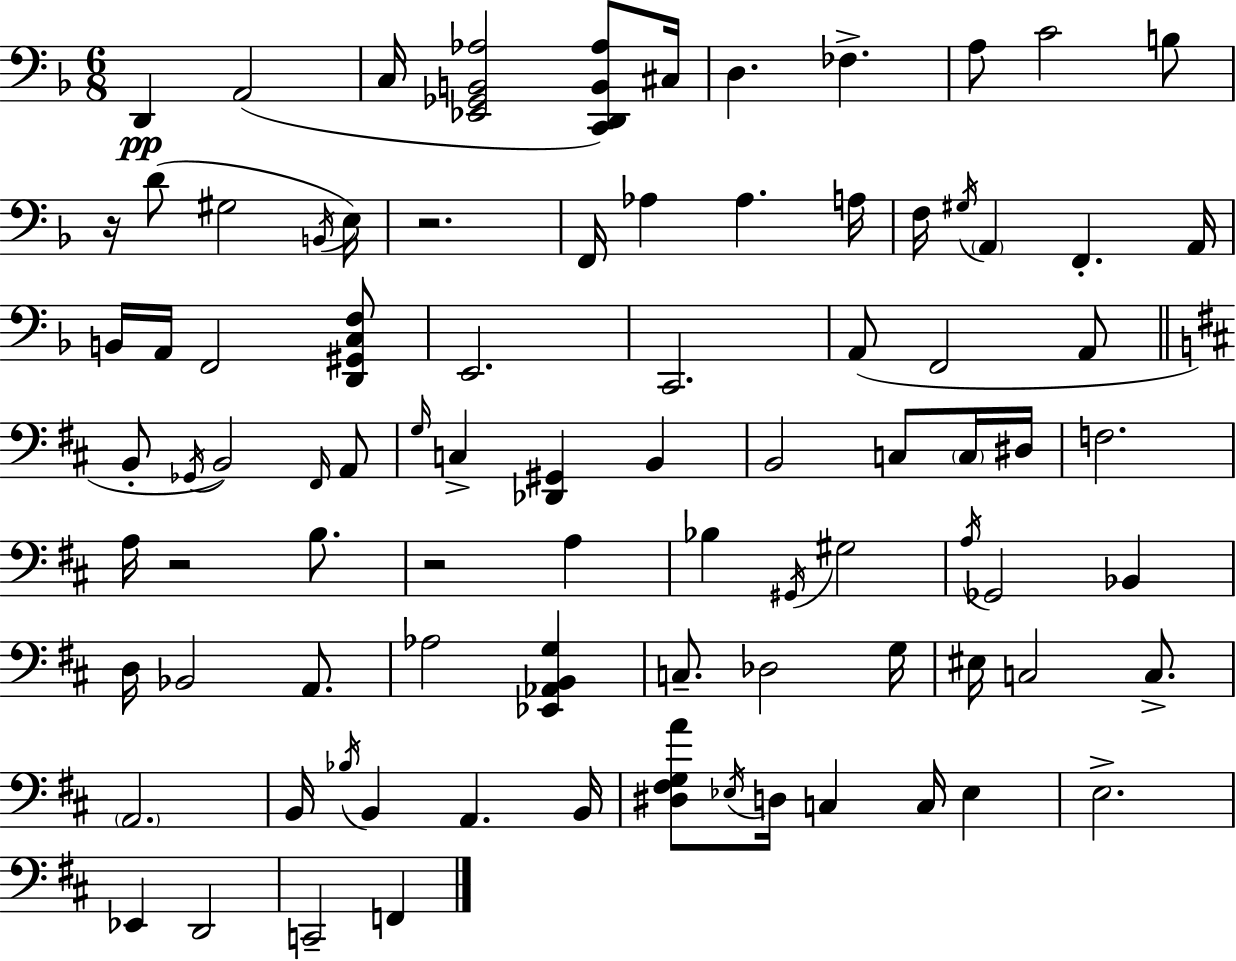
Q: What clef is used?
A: bass